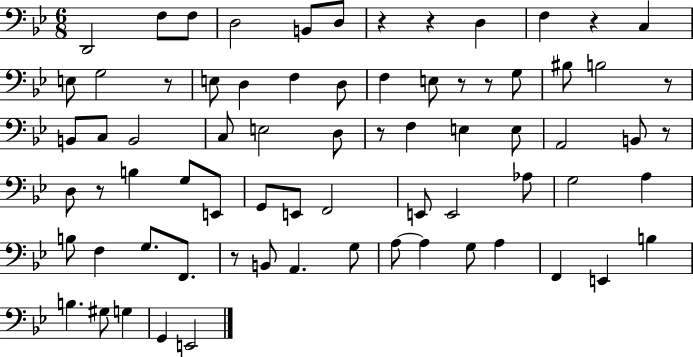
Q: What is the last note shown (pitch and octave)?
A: E2